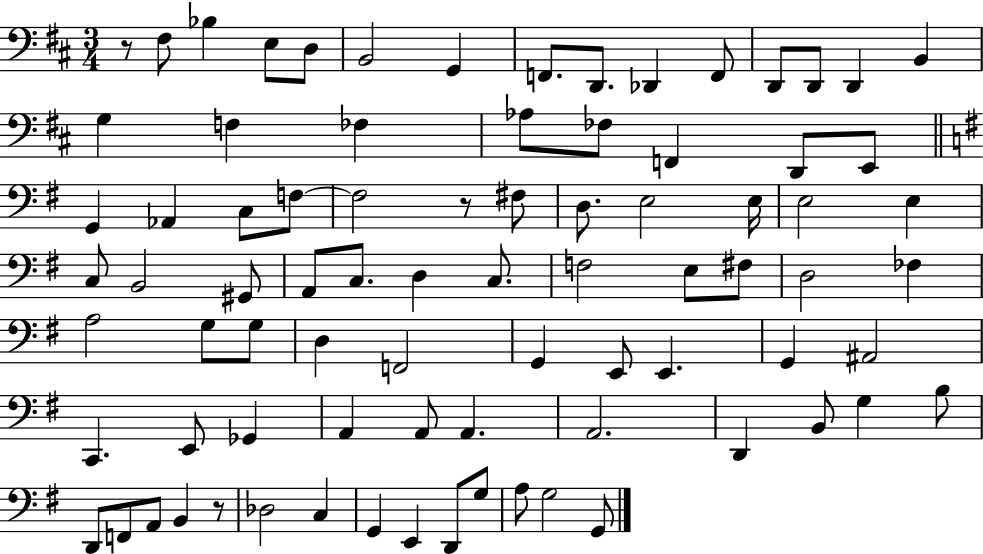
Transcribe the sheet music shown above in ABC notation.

X:1
T:
M:3/4
L:1/8
K:D clef=bass
z F, _B,2 E, D, | B,,4 G,,2 | =F,,3/2 D,,3/2 _D,,2 =F,, | D,, D,, D,,2 B,,2 |
G,2 =F,2 _F,2 | _A, _F, =F,,2 D,, E,, ||
K:G clef=bass
G,,2 _A,,2 C, =F,- | =F,4 z ^F, | D,3/2 E,4 E,/2 | E,4 E,2 |
C, B,,4 ^G,, | A,, C,3/2 D,2 C,3/2 | =F,4 E, ^F, | D,4 _F,2 |
A,4 G, G, | D,2 =F,,4 | G,,2 E,, E,,3 | G,,2 ^A,,4 |
C,,3 E,, _G,,2 | A,,2 A,, A,,3 | A,,6 | D,,2 B,, G,2 B, |
D,, =F,, A,, B,,2 z | _D,4 C,2 | G,,2 E,,2 D,, G, | A, G,4 G,, |]